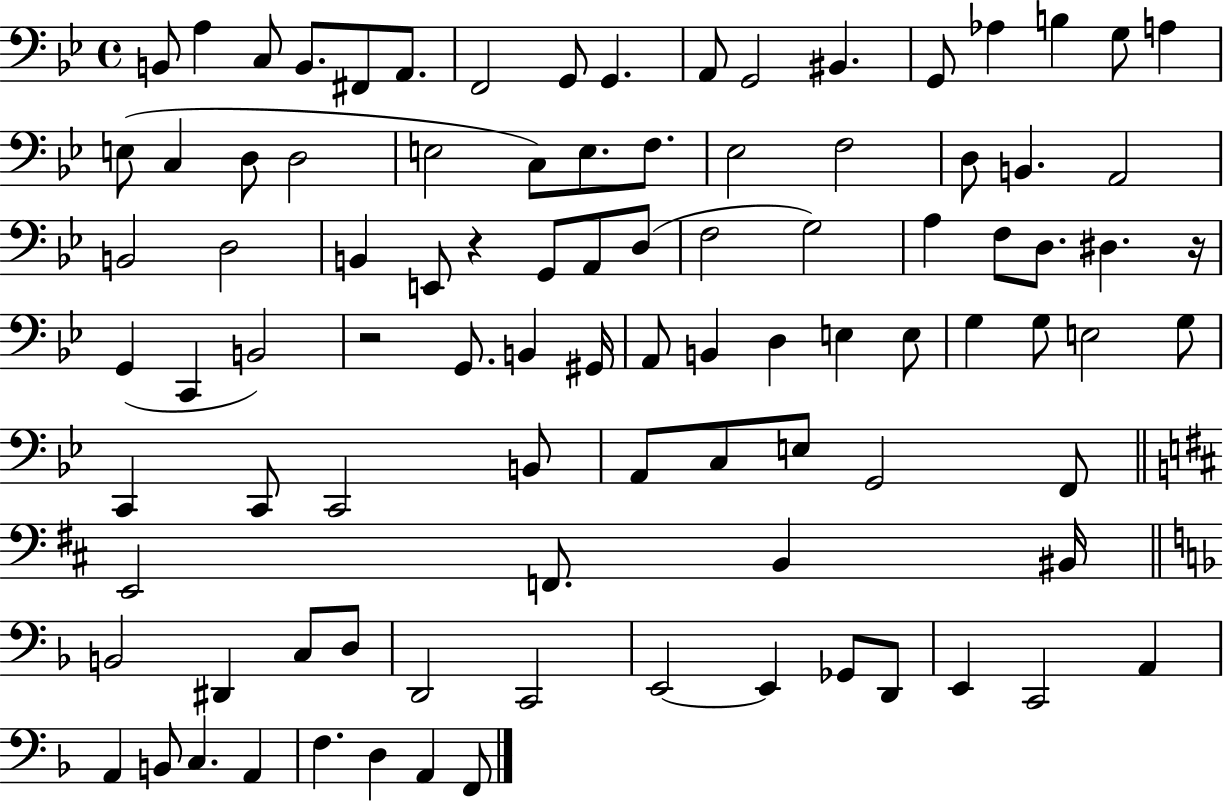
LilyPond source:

{
  \clef bass
  \time 4/4
  \defaultTimeSignature
  \key bes \major
  b,8 a4 c8 b,8. fis,8 a,8. | f,2 g,8 g,4. | a,8 g,2 bis,4. | g,8 aes4 b4 g8 a4 | \break e8( c4 d8 d2 | e2 c8) e8. f8. | ees2 f2 | d8 b,4. a,2 | \break b,2 d2 | b,4 e,8 r4 g,8 a,8 d8( | f2 g2) | a4 f8 d8. dis4. r16 | \break g,4( c,4 b,2) | r2 g,8. b,4 gis,16 | a,8 b,4 d4 e4 e8 | g4 g8 e2 g8 | \break c,4 c,8 c,2 b,8 | a,8 c8 e8 g,2 f,8 | \bar "||" \break \key d \major e,2 f,8. b,4 bis,16 | \bar "||" \break \key f \major b,2 dis,4 c8 d8 | d,2 c,2 | e,2~ e,4 ges,8 d,8 | e,4 c,2 a,4 | \break a,4 b,8 c4. a,4 | f4. d4 a,4 f,8 | \bar "|."
}